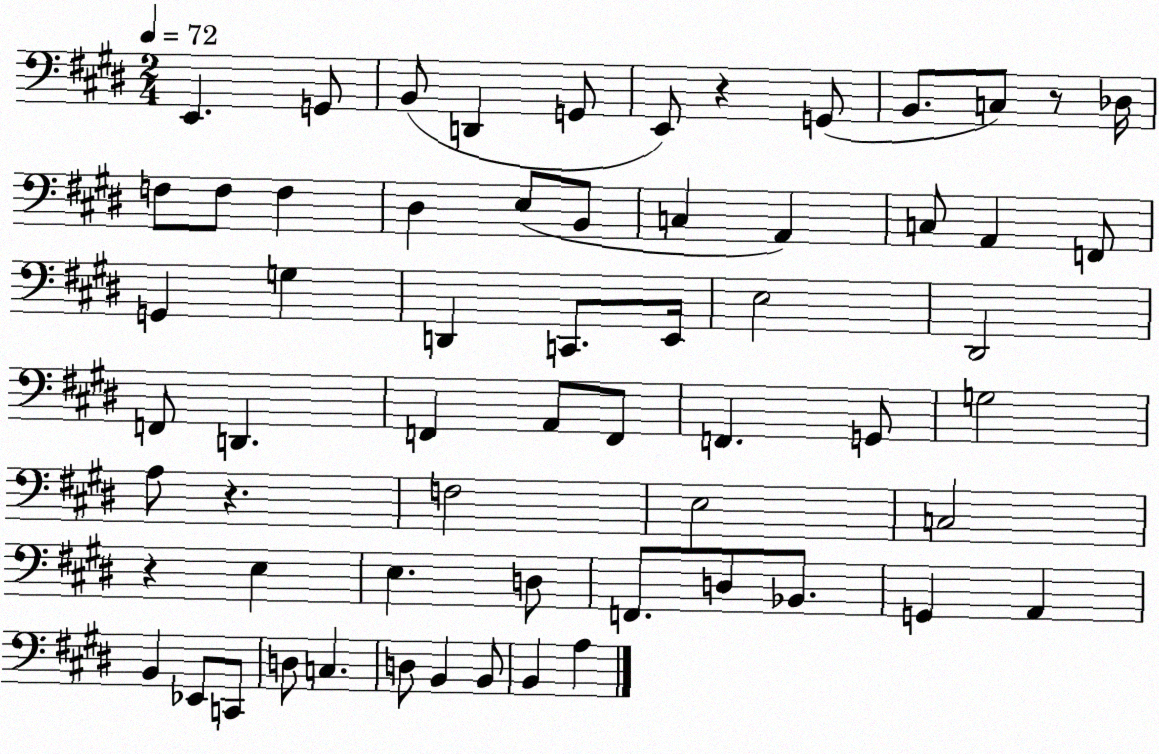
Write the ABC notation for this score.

X:1
T:
M:2/4
L:1/8
Q:1/4=72
K:E clef=bass
E,,3 =G,, | (B,, =D,,2 =G,, | E,,) z2 (=G,, | B,,3/2 =C,) z _D,/2 |
=F, =F, =F,2 | D,2 (E, B,, | =C,2 A,,2) | =C, A,,2 =F,, |
=G,,2 =G,2 | =D,,2 =C,,3/2 E,,/2 | E,4 | D,,4 |
=F,, =D,,3 | =F,,2 A,, =F,, | =F,,3 =G,, | =G,4 |
A, z3 | =F,4 | E,4 | =C,4 |
z2 E,2 | E,3 =D, | =F,,3/2 =D, _B,,3/2 | =G,,2 A,,2 |
B,,2 _E,, =C,, | =D, =C,3 | =D, B,,2 B,, | B,,2 A,2 |]